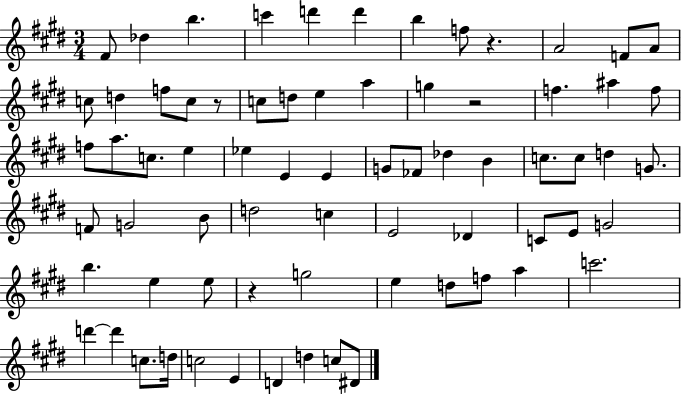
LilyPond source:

{
  \clef treble
  \numericTimeSignature
  \time 3/4
  \key e \major
  fis'8 des''4 b''4. | c'''4 d'''4 d'''4 | b''4 f''8 r4. | a'2 f'8 a'8 | \break c''8 d''4 f''8 c''8 r8 | c''8 d''8 e''4 a''4 | g''4 r2 | f''4. ais''4 f''8 | \break f''8 a''8. c''8. e''4 | ees''4 e'4 e'4 | g'8 fes'8 des''4 b'4 | c''8. c''8 d''4 g'8. | \break f'8 g'2 b'8 | d''2 c''4 | e'2 des'4 | c'8 e'8 g'2 | \break b''4. e''4 e''8 | r4 g''2 | e''4 d''8 f''8 a''4 | c'''2. | \break d'''4~ d'''4 c''8. d''16 | c''2 e'4 | d'4 d''4 c''8 dis'8 | \bar "|."
}